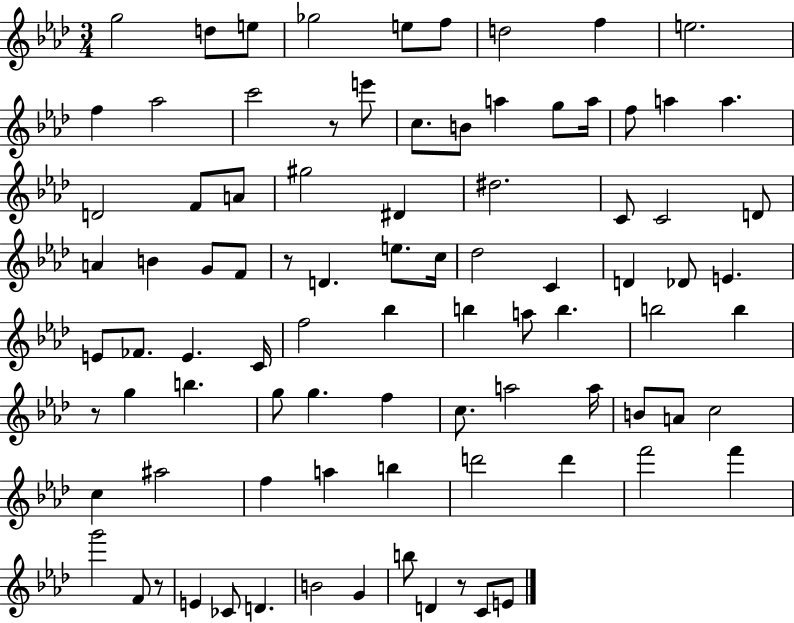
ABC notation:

X:1
T:
M:3/4
L:1/8
K:Ab
g4 =d =e | _g4 =e f | =d4 f2 | =e6 |
f2 a4 | c'4 z =e' | c3/2 =B =a2 g =a/2 | f =a2 =a3 |
=D4 F =A | ^g4 ^D2 | ^d6 | C C4 =D |
=A2 =B2 G F | z =D3 =e3/2 c/2 | d4 C2 | =D2 _D =E3 |
=E _F3/2 =E3 C/2 | f4 b2 | =b2 =a =b3 | =b4 =b2 |
z g2 =b3 | g g3 f2 | c3/2 =a4 =a/2 | =B =A c4 |
c2 ^a4 | f2 =a2 =b2 | =d'4 =d'2 | f'4 f'2 |
g'4 F z | =E2 _C =D3 | =B4 G2 | =b =D2 z C =E |]